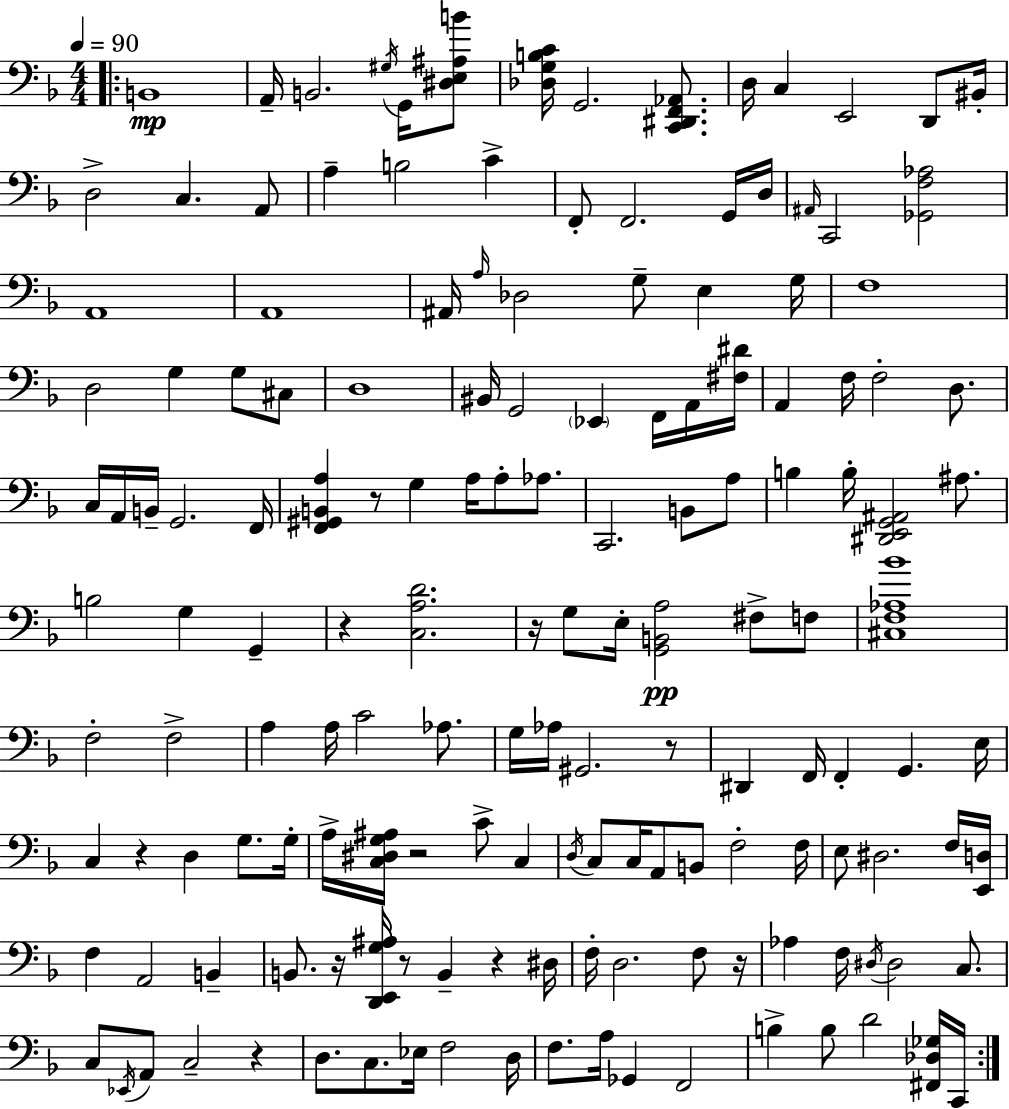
{
  \clef bass
  \numericTimeSignature
  \time 4/4
  \key f \major
  \tempo 4 = 90
  \repeat volta 2 { \bar ".|:" b,1\mp | a,16-- b,2. \acciaccatura { gis16 } g,16 <dis e ais b'>8 | <des g b c'>16 g,2. <c, dis, f, aes,>8. | d16 c4 e,2 d,8 bis,16-. | \break d2-> c4. a,8 | a4-- b2 c'4-> | f,8-. f,2. g,16 d16 | \grace { ais,16 } c,2 <ges, f aes>2 | \break a,1 | a,1 | ais,16 \grace { a16 } des2 g8-- e4 g16 | f1 | \break d2 g4 g8 cis8 | d1 | bis,16 g,2 \parenthesize ees,4 f,16 a,16 <fis dis'>16 | a,4 f16 f2-. d8. | \break c16 a,16 b,16-- g,2. f,16 | <f, gis, b, a>4 r8 g4 a16 a8-. aes8. | c,2. b,8 a8 | b4 b16-. <dis, e, g, ais,>2 ais8. | \break b2 g4 g,4-- | r4 <c a d'>2. | r16 g8 e16-. <g, b, a>2\pp fis8-> f8 | <cis f aes bes'>1 | \break f2-. f2-> | a4 a16 c'2 aes8. | g16 aes16 gis,2. r8 | dis,4 f,16 f,4-. g,4. e16 | \break c4 r4 d4 g8. g16-. | a16-> <c dis g ais>16 r2 c'8-> c4 | \acciaccatura { d16 } c8 c16 a,8 b,8 f2-. f16 | e8 dis2. f16 <e, d>16 | \break f4 a,2 b,4-- | b,8. r16 <d, e, g ais>16 r8 b,4-- r4 dis16 | f16-. d2. f8 r16 | aes4 f16 \acciaccatura { dis16 } dis2 c8. | \break c8 \acciaccatura { ees,16 } a,8 c2-- r4 | d8. c8. ees16 f2 d16 | f8. a16 ges,4 f,2 | b4-> b8 d'2 <fis, des ges>16 c,16 | \break }
}